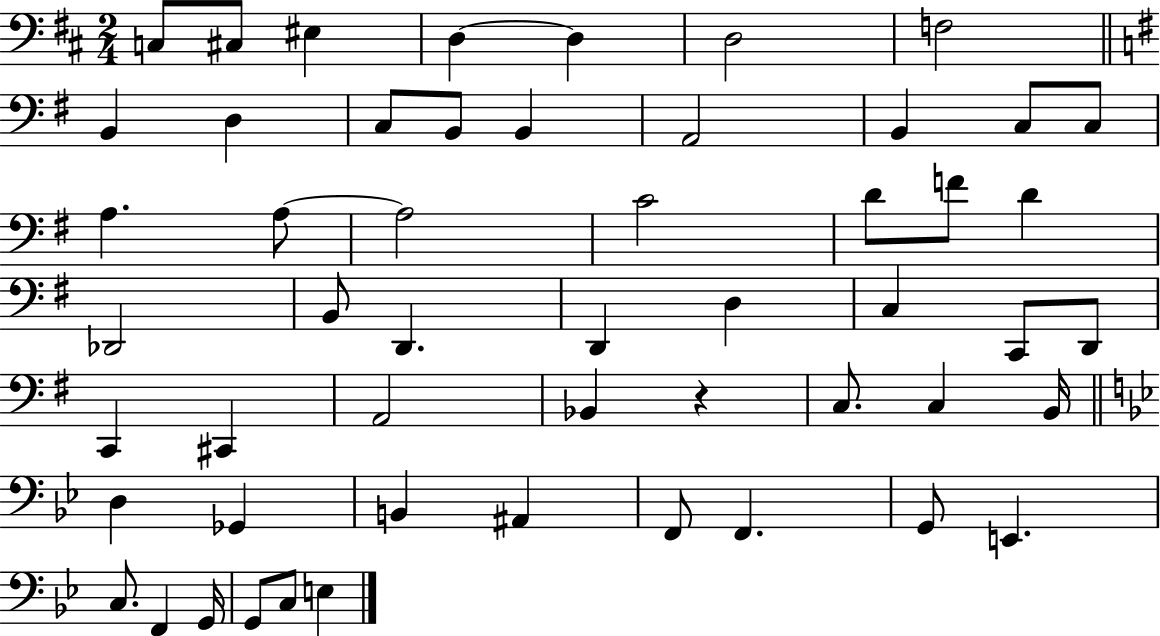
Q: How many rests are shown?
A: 1